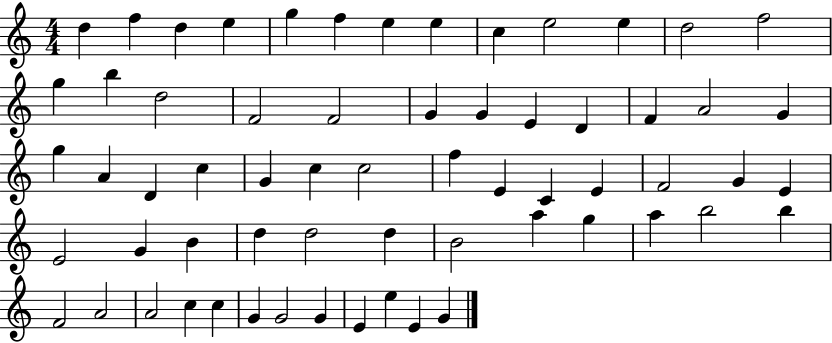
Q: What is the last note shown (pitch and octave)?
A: G4